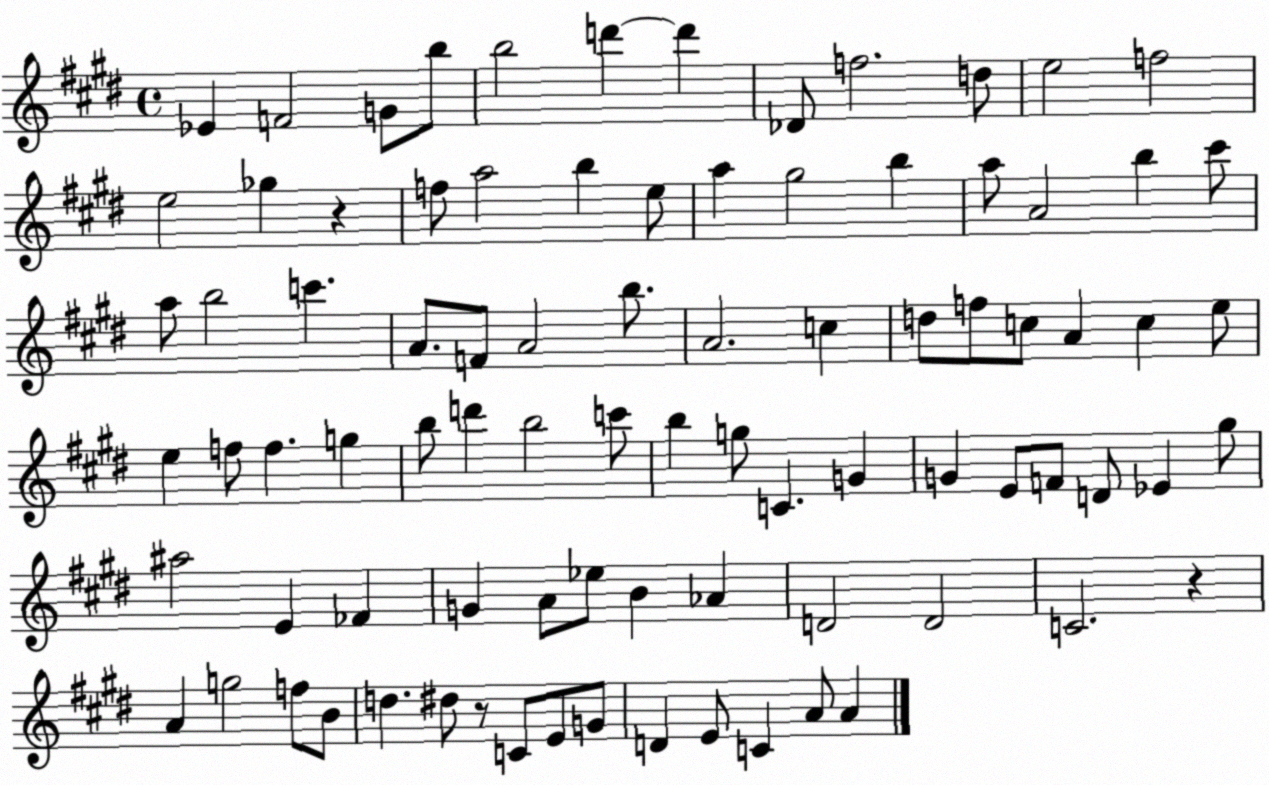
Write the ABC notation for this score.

X:1
T:
M:C
L:1/8
K:E
_E2 =F4 =G b | b4 =d'2- =d'2 | _D =f6 =d | e4 =f4 |
e4 _g2 z2 | =f a4 b2 e | a2 g4 b2 | a A4 b2 c' |
a b4 =c'3 | A3/2 =F A4 b3/2 | A6 =c2 | =d =f =c A2 =c2 e |
e2 =f =f3 =g2 | b =d'2 b4 =c' | b2 =g =C3 =G2 | =G2 E =F =D _E2 ^g |
^a4 E2 _F2 | =G2 A _e B2 _A2 | =D4 =D4 | =C6 z2 |
A2 =g4 =f B | =d3 ^d z =C E =G | =D2 E =C2 A A2 |]